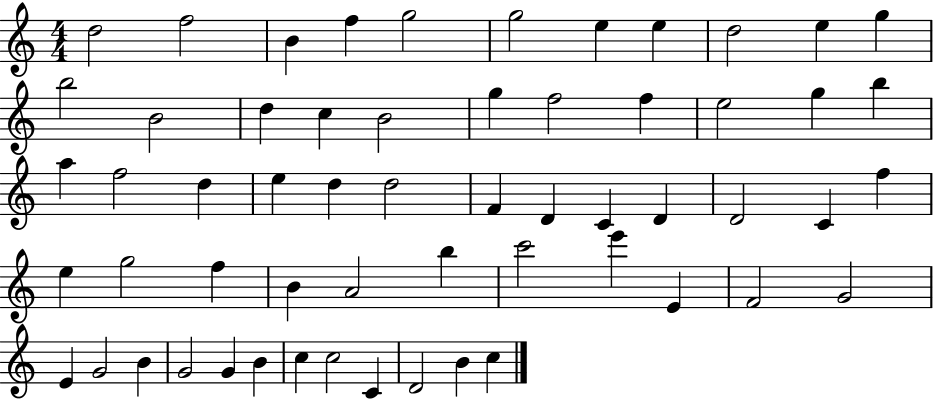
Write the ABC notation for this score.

X:1
T:
M:4/4
L:1/8
K:C
d4 f4 | B2 f2 g4 | g4 e2 e2 | d4 e2 g2 |
b4 B4 | d2 c2 B4 | g2 f4 f2 | e4 g2 b2 |
a2 f4 d2 | e2 d2 d4 | F2 D2 C2 D2 | D4 C2 f2 |
e2 g4 f2 | B2 A4 b2 | c'4 e'2 E2 | F4 G4 |
E2 G4 B2 | G4 G2 B2 | c2 c4 C2 | D4 B2 c2 |]